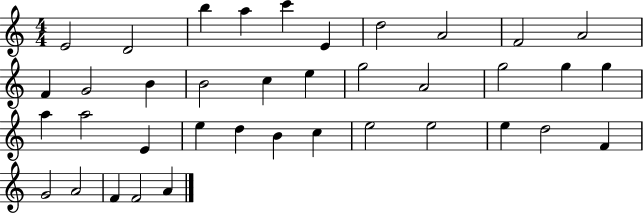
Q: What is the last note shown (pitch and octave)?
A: A4